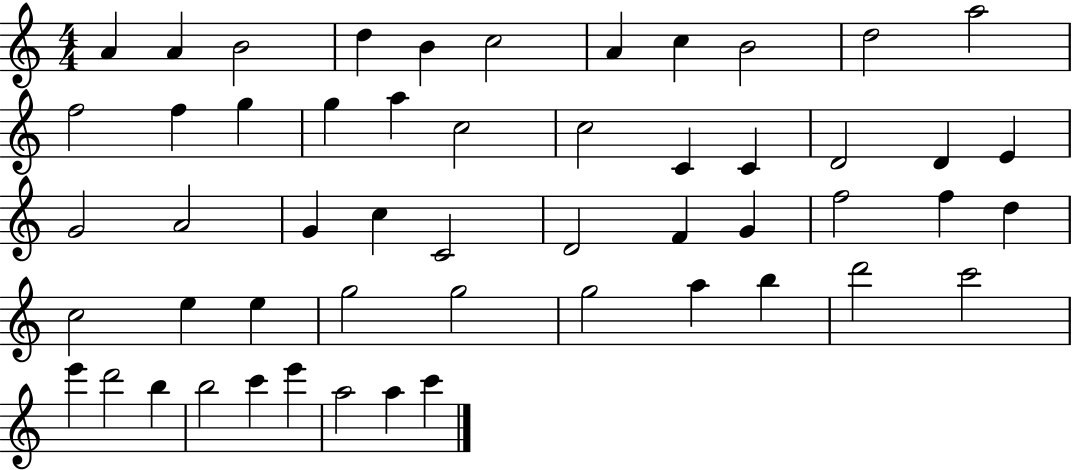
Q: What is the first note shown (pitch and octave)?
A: A4